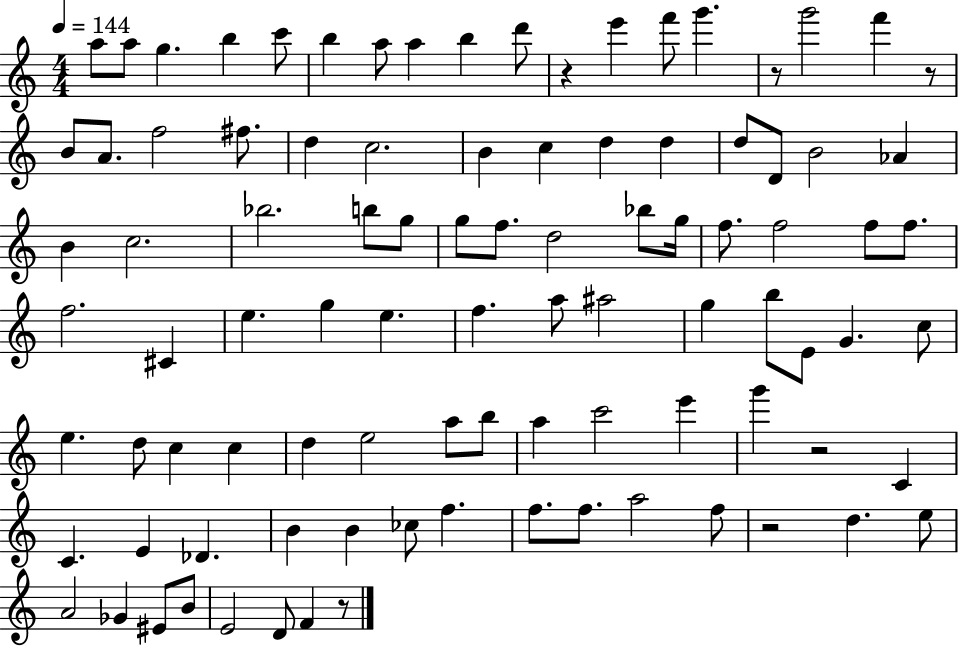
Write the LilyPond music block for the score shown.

{
  \clef treble
  \numericTimeSignature
  \time 4/4
  \key c \major
  \tempo 4 = 144
  a''8 a''8 g''4. b''4 c'''8 | b''4 a''8 a''4 b''4 d'''8 | r4 e'''4 f'''8 g'''4. | r8 g'''2 f'''4 r8 | \break b'8 a'8. f''2 fis''8. | d''4 c''2. | b'4 c''4 d''4 d''4 | d''8 d'8 b'2 aes'4 | \break b'4 c''2. | bes''2. b''8 g''8 | g''8 f''8. d''2 bes''8 g''16 | f''8. f''2 f''8 f''8. | \break f''2. cis'4 | e''4. g''4 e''4. | f''4. a''8 ais''2 | g''4 b''8 e'8 g'4. c''8 | \break e''4. d''8 c''4 c''4 | d''4 e''2 a''8 b''8 | a''4 c'''2 e'''4 | g'''4 r2 c'4 | \break c'4. e'4 des'4. | b'4 b'4 ces''8 f''4. | f''8. f''8. a''2 f''8 | r2 d''4. e''8 | \break a'2 ges'4 eis'8 b'8 | e'2 d'8 f'4 r8 | \bar "|."
}